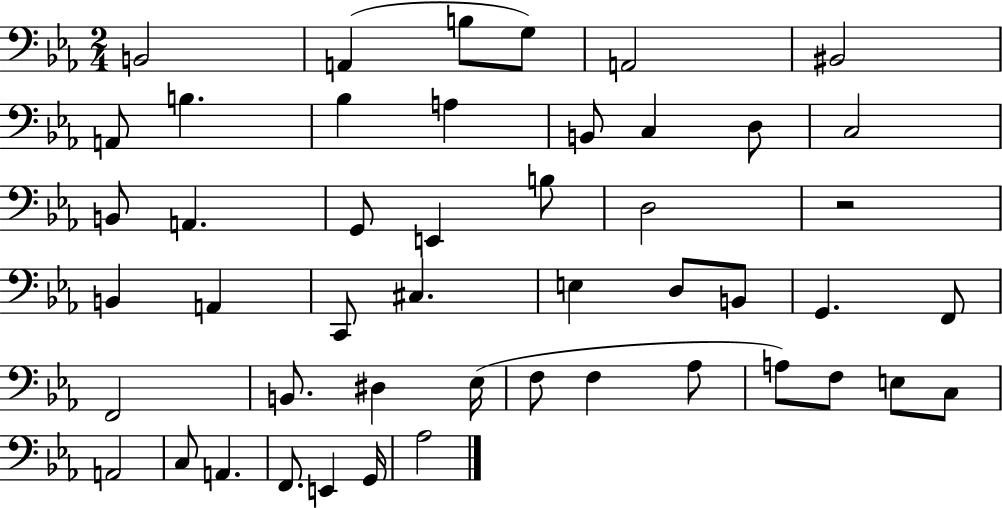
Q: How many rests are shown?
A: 1